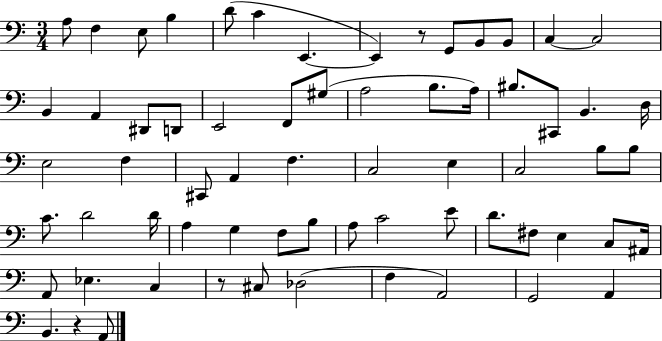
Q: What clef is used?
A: bass